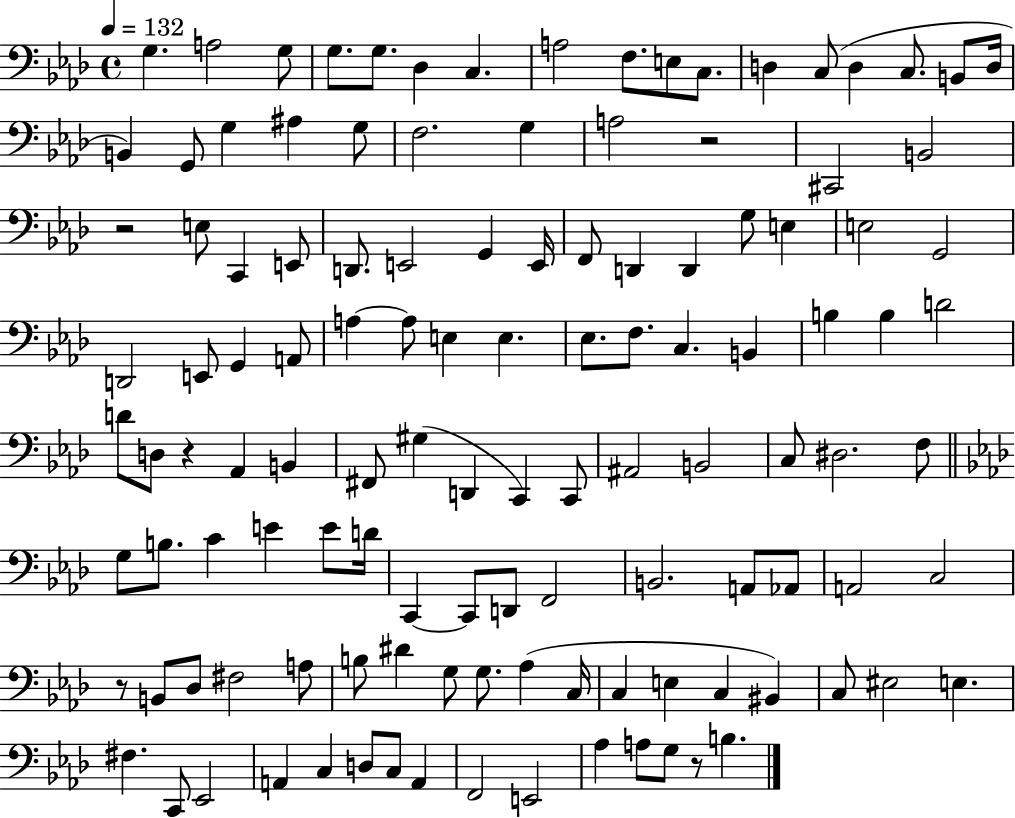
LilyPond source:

{
  \clef bass
  \time 4/4
  \defaultTimeSignature
  \key aes \major
  \tempo 4 = 132
  g4. a2 g8 | g8. g8. des4 c4. | a2 f8. e8 c8. | d4 c8( d4 c8. b,8 d16 | \break b,4) g,8 g4 ais4 g8 | f2. g4 | a2 r2 | cis,2 b,2 | \break r2 e8 c,4 e,8 | d,8. e,2 g,4 e,16 | f,8 d,4 d,4 g8 e4 | e2 g,2 | \break d,2 e,8 g,4 a,8 | a4~ a8 e4 e4. | ees8. f8. c4. b,4 | b4 b4 d'2 | \break d'8 d8 r4 aes,4 b,4 | fis,8 gis4( d,4 c,4) c,8 | ais,2 b,2 | c8 dis2. f8 | \break \bar "||" \break \key aes \major g8 b8. c'4 e'4 e'8 d'16 | c,4~ c,8 d,8 f,2 | b,2. a,8 aes,8 | a,2 c2 | \break r8 b,8 des8 fis2 a8 | b8 dis'4 g8 g8. aes4( c16 | c4 e4 c4 bis,4) | c8 eis2 e4. | \break fis4. c,8 ees,2 | a,4 c4 d8 c8 a,4 | f,2 e,2 | aes4 a8 g8 r8 b4. | \break \bar "|."
}